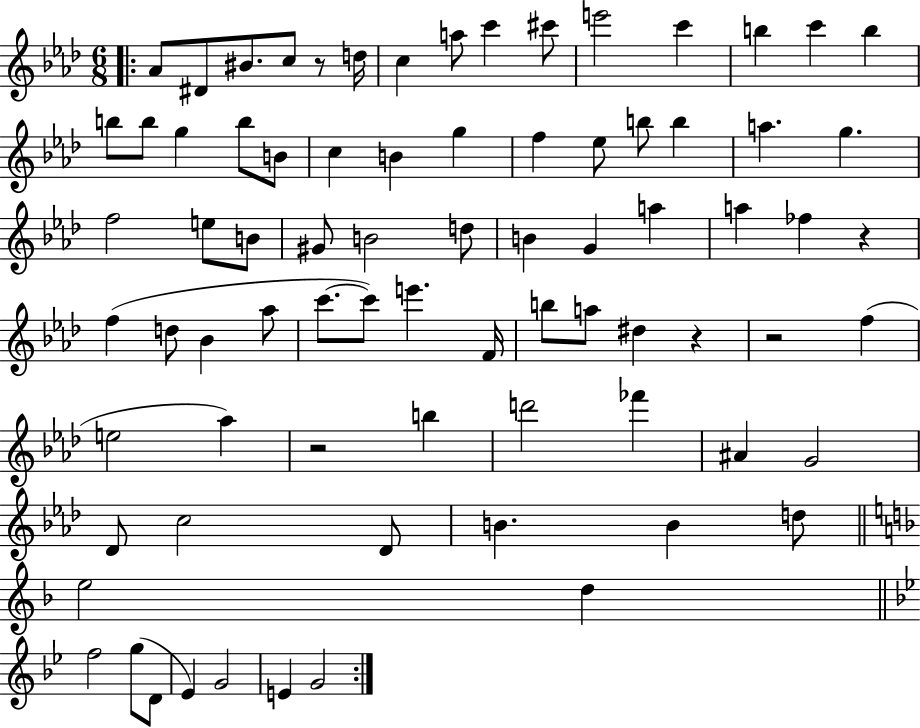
{
  \clef treble
  \numericTimeSignature
  \time 6/8
  \key aes \major
  \repeat volta 2 { \bar ".|:" aes'8 dis'8 bis'8. c''8 r8 d''16 | c''4 a''8 c'''4 cis'''8 | e'''2 c'''4 | b''4 c'''4 b''4 | \break b''8 b''8 g''4 b''8 b'8 | c''4 b'4 g''4 | f''4 ees''8 b''8 b''4 | a''4. g''4. | \break f''2 e''8 b'8 | gis'8 b'2 d''8 | b'4 g'4 a''4 | a''4 fes''4 r4 | \break f''4( d''8 bes'4 aes''8 | c'''8.~ c'''8) e'''4. f'16 | b''8 a''8 dis''4 r4 | r2 f''4( | \break e''2 aes''4) | r2 b''4 | d'''2 fes'''4 | ais'4 g'2 | \break des'8 c''2 des'8 | b'4. b'4 d''8 | \bar "||" \break \key f \major e''2 d''4 | \bar "||" \break \key bes \major f''2 g''8( d'8 | ees'4) g'2 | e'4 g'2 | }
}